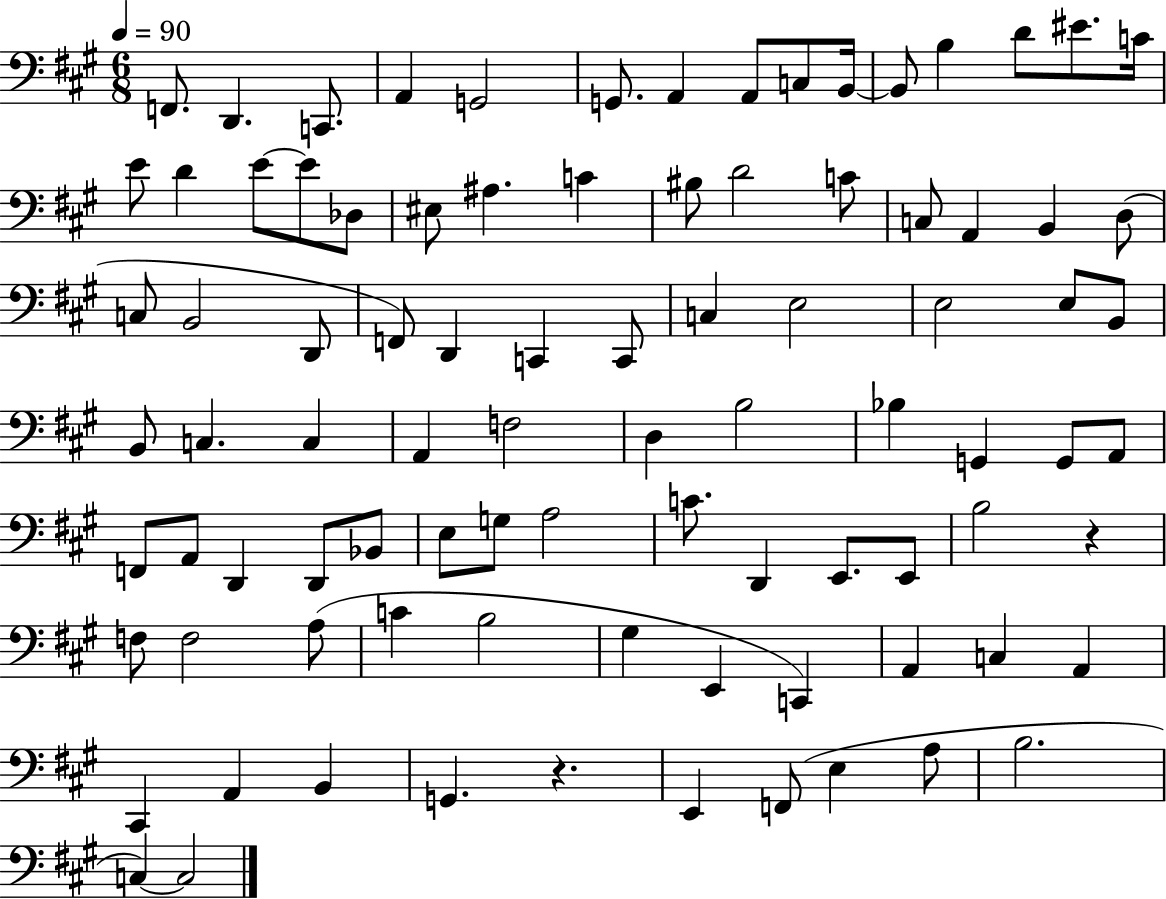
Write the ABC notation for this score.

X:1
T:
M:6/8
L:1/8
Q:1/4=90
K:A clef=bass
=F,,3/2 D,,3 =C,,3/2 | A,,2 =G,,4 | =G,,3/2 A,,2 A,, =C, B,,/2- | B,, B,2 D ^E3/2 =C/2 |
E D2 E- E _D, | ^E, ^A,3 =C2 | ^B, D4 =C | =C, A,,2 B,,2 (D, |
=C, B,,4 D,, | =F,,) D,,2 =C,,2 =C,, | =C,2 E,4 | E,4 E, B,, |
B,, =C,3 =C,2 | A,,2 =F,4 | D,2 B,4 | _B,2 =G,,2 =G,, A,, |
=F,, A,, D,,2 D,, _B,, | E, =G, A,4 | =C3/2 D,,2 E,,3/2 E,, | B,4 z2 |
=F, =F,4 (A, | =C2 B,4 | G,2 E,,2 =C,,2) | A,,2 =C,2 A,,2 |
C,,2 A,,2 B,,2 | =G,,3 z3 | E,,2 (=F,, E,2 A, | B,6 |
=C,2-) =C,4 |]